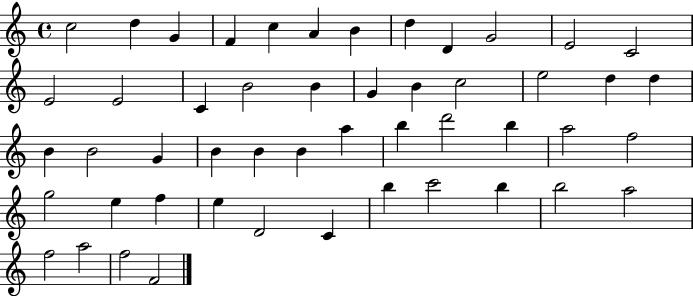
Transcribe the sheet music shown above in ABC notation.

X:1
T:
M:C
L:1/8
K:C
c4 d2 G2 | F2 c2 A2 B2 | d2 D2 G4 | E4 C4 |
E4 E4 | C2 B4 B2 | G2 B2 c4 | e4 d2 d2 |
B2 B4 G2 | B2 B2 B2 a2 | b2 d'4 b2 | a4 f4 |
g4 e2 f2 | e2 D4 C2 | b2 c'4 b2 | b4 a4 |
f4 a4 | f4 F4 |]